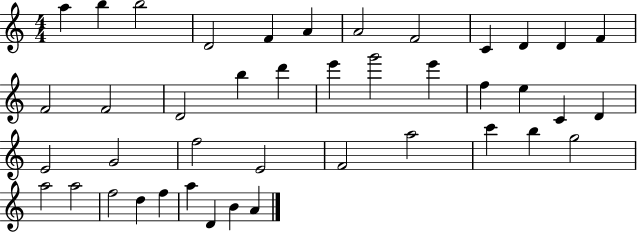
X:1
T:
M:4/4
L:1/8
K:C
a2 b2 b4 | D4 F2 A2 | A4 F4 | C2 D2 D2 F2 |
F4 F4 | D4 b2 d'2 | e'2 g'4 e'2 | f2 e2 C2 D2 |
E4 G4 | f4 E4 | F4 a4 | c'2 b2 g4 |
a4 a4 | f4 d2 f2 | a2 D2 B2 A2 |]